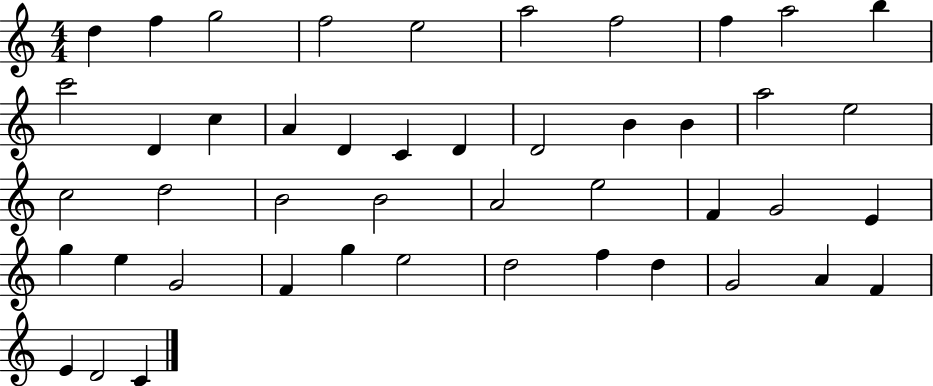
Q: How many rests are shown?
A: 0